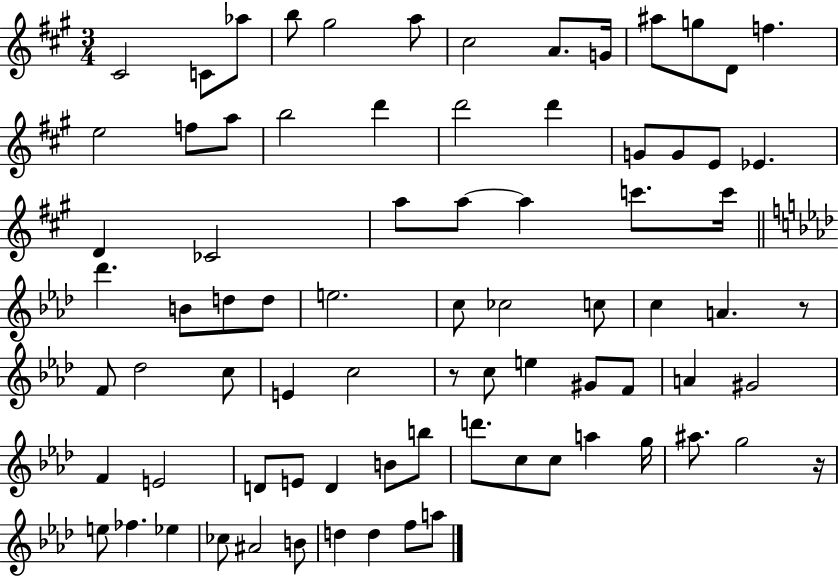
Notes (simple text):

C#4/h C4/e Ab5/e B5/e G#5/h A5/e C#5/h A4/e. G4/s A#5/e G5/e D4/e F5/q. E5/h F5/e A5/e B5/h D6/q D6/h D6/q G4/e G4/e E4/e Eb4/q. D4/q Cb4/h A5/e A5/e A5/q C6/e. C6/s Db6/q. B4/e D5/e D5/e E5/h. C5/e Cb5/h C5/e C5/q A4/q. R/e F4/e Db5/h C5/e E4/q C5/h R/e C5/e E5/q G#4/e F4/e A4/q G#4/h F4/q E4/h D4/e E4/e D4/q B4/e B5/e D6/e. C5/e C5/e A5/q G5/s A#5/e. G5/h R/s E5/e Fb5/q. Eb5/q Cb5/e A#4/h B4/e D5/q D5/q F5/e A5/e